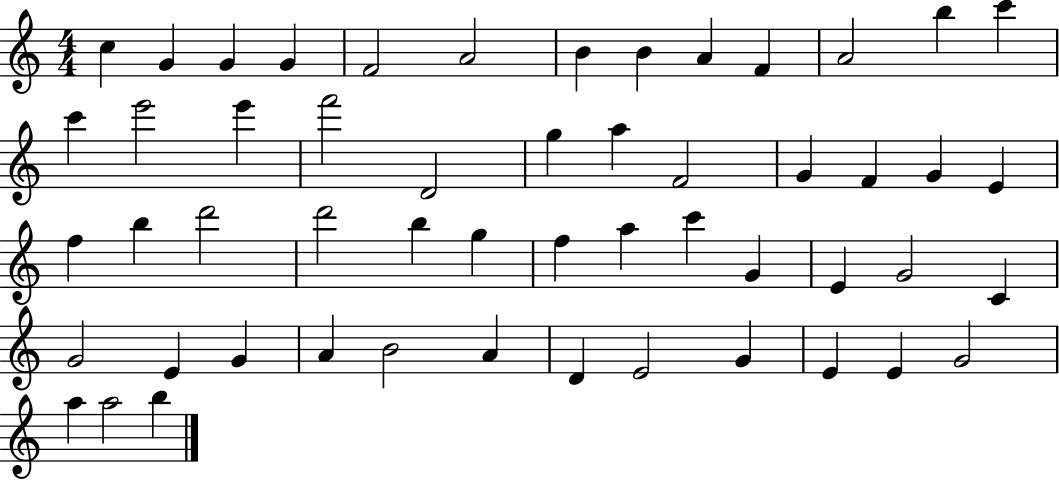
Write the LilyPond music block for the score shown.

{
  \clef treble
  \numericTimeSignature
  \time 4/4
  \key c \major
  c''4 g'4 g'4 g'4 | f'2 a'2 | b'4 b'4 a'4 f'4 | a'2 b''4 c'''4 | \break c'''4 e'''2 e'''4 | f'''2 d'2 | g''4 a''4 f'2 | g'4 f'4 g'4 e'4 | \break f''4 b''4 d'''2 | d'''2 b''4 g''4 | f''4 a''4 c'''4 g'4 | e'4 g'2 c'4 | \break g'2 e'4 g'4 | a'4 b'2 a'4 | d'4 e'2 g'4 | e'4 e'4 g'2 | \break a''4 a''2 b''4 | \bar "|."
}